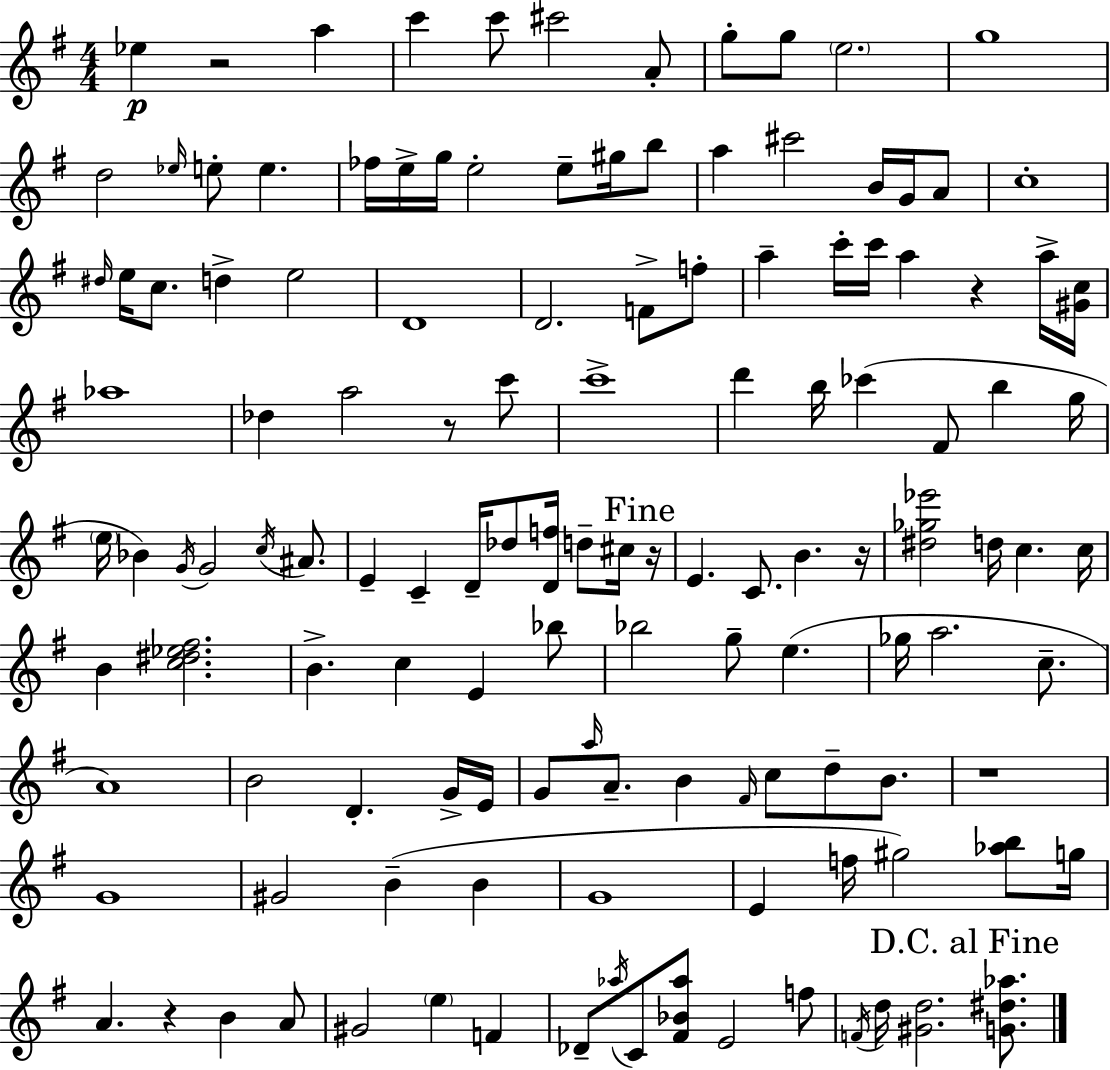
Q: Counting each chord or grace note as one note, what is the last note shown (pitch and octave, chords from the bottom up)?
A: [G4,D#5,Ab5]